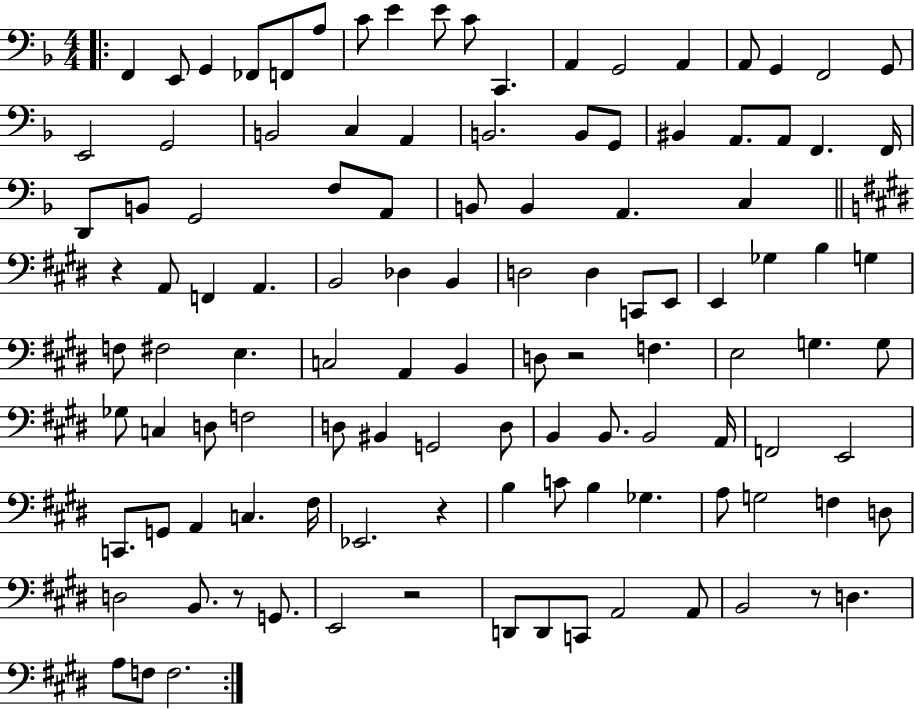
X:1
T:
M:4/4
L:1/8
K:F clef=bass
|: F,,2 E,, G,,2 _F,, =F,, A, | C E2 E C C,,3 | A,,2 G,,4 A,,2 | A,, G,,2 F,,4 G,, |
E,,4 G,,4 | =B,,4 C,2 A,,2 | =B,,6 =B,, G,, | ^B,,2 A,,3/2 A,, F,,3 F,,/2 |
D,, =B,, G,,4 F, A,, | =B,, =B,,2 A,,3 C,2 ||
K:E clef=bass
z2 A,, =F,,2 A,,3 | B,,4 _D,2 B,,2 | =D,4 =D,2 =C,, E,, | E,,2 _G,2 B,2 =G,2 |
=F, ^F,4 E,3 | =C,4 A,,2 B,,2 | =D, z4 =F,3 | E,4 =G,3 =G, |
_G, =C,2 =D, =F,4 | =D, ^B,,2 =G,,4 =D, | B,,2 B,,3/2 B,,4 A,,/2 | =F,,4 E,,4 |
=C,,3/2 =G,, A,,2 =C,3 F,/2 | _E,,6 z2 | B,2 =C B,2 _G,3 | A, =G,4 =F,2 =D, |
=D,4 B,,3/2 z =G,,3/2 | E,,4 z4 | =D,, =D,, =C,, A,,4 A,, | B,,4 z =D,3 |
A, =F, =F,6 :|